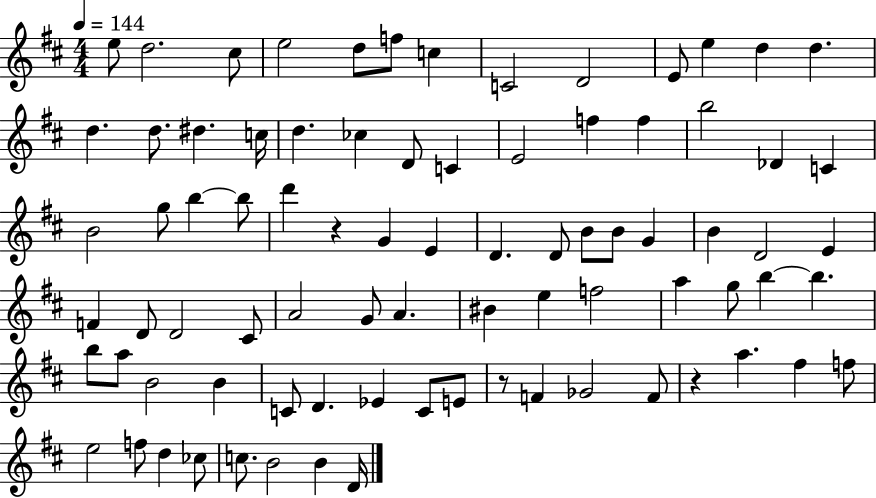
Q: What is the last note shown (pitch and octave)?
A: D4